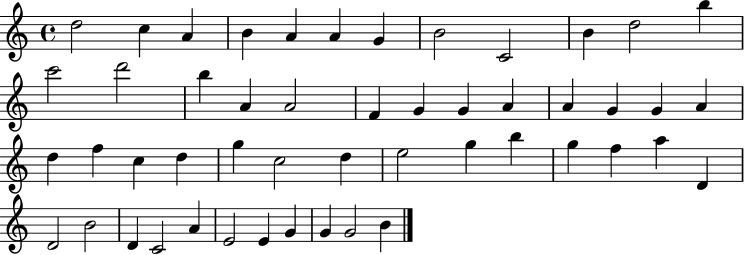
D5/h C5/q A4/q B4/q A4/q A4/q G4/q B4/h C4/h B4/q D5/h B5/q C6/h D6/h B5/q A4/q A4/h F4/q G4/q G4/q A4/q A4/q G4/q G4/q A4/q D5/q F5/q C5/q D5/q G5/q C5/h D5/q E5/h G5/q B5/q G5/q F5/q A5/q D4/q D4/h B4/h D4/q C4/h A4/q E4/h E4/q G4/q G4/q G4/h B4/q